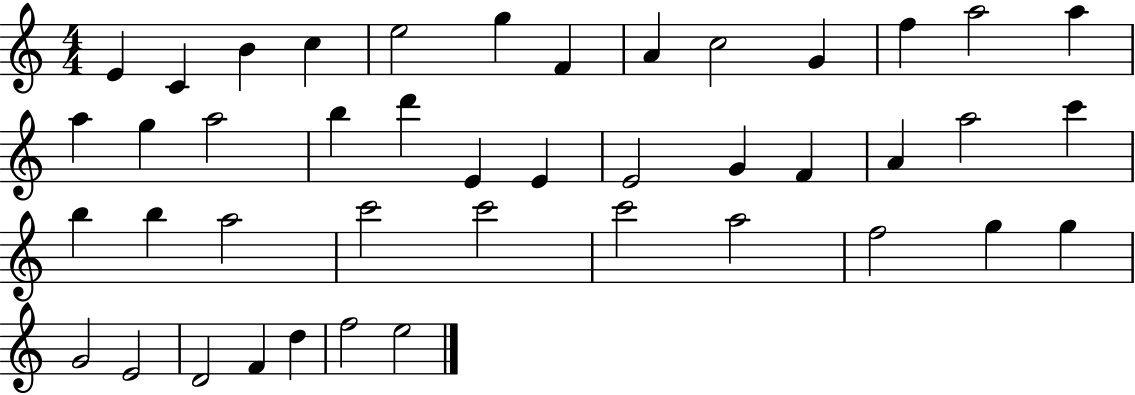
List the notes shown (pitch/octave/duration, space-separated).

E4/q C4/q B4/q C5/q E5/h G5/q F4/q A4/q C5/h G4/q F5/q A5/h A5/q A5/q G5/q A5/h B5/q D6/q E4/q E4/q E4/h G4/q F4/q A4/q A5/h C6/q B5/q B5/q A5/h C6/h C6/h C6/h A5/h F5/h G5/q G5/q G4/h E4/h D4/h F4/q D5/q F5/h E5/h